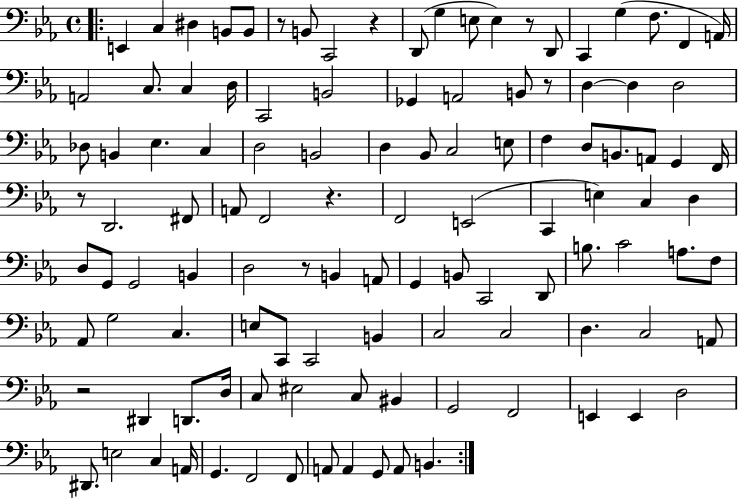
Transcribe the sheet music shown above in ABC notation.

X:1
T:
M:C
L:1/8
K:Eb clef=bass
|: =E,,2 C,2 ^D,2 =B,, =B,, | z =B,, C,,4 z2 | (D,, G,2 =E, =E,2) z D,, | C,,2 (G,2 F,3/2 F,,2 =A,,/2) |
=A,,4 C,3/2 C,2 D,/2 | C,,4 =B,,4 | _G,,2 =A,,4 =B,, z | D,2- D,2 D,4 |
_D, =B,,2 E,3 C,2 | D,4 =B,,4 | D,2 B,, C,4 =E, | F,2 D, =B,,3/2 =A,, G,,2 F,,/2 |
z D,,6 ^F,, | =A,, F,,4 z3 | F,,4 (=E,,4 | C,,2 =E,2) C,2 D,2 |
D, G,, G,,4 =B,,2 | D,4 z =B,,2 =A,, | G,,2 =B,, C,,4 D,, | =B,3/2 C4 =A,3/2 F, |
A,, G,4 C,3 | =E, C,, C,,4 =B,,2 | C,4 C,4 | D,3 C,4 =A,, |
z4 ^D,,2 =D,,3/2 =D,/2 | C, ^E,4 C, ^B,,2 | G,,4 F,,4 | =E,,2 =E,,2 D,4 |
^D,,3/2 =E,4 C,2 =A,,/2 | G,,3 F,,4 F,, | =A,, =A,,2 G,, =A,, =B,,3 :|